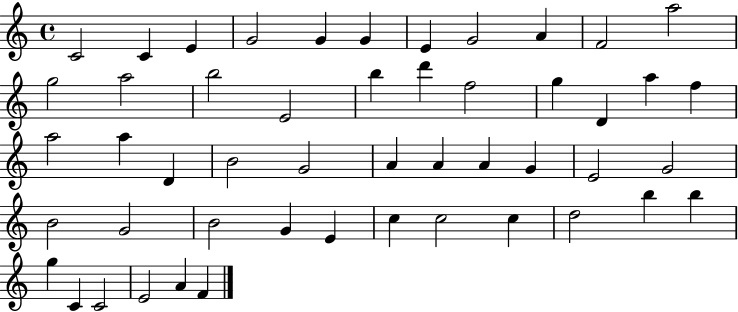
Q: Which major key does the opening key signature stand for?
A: C major